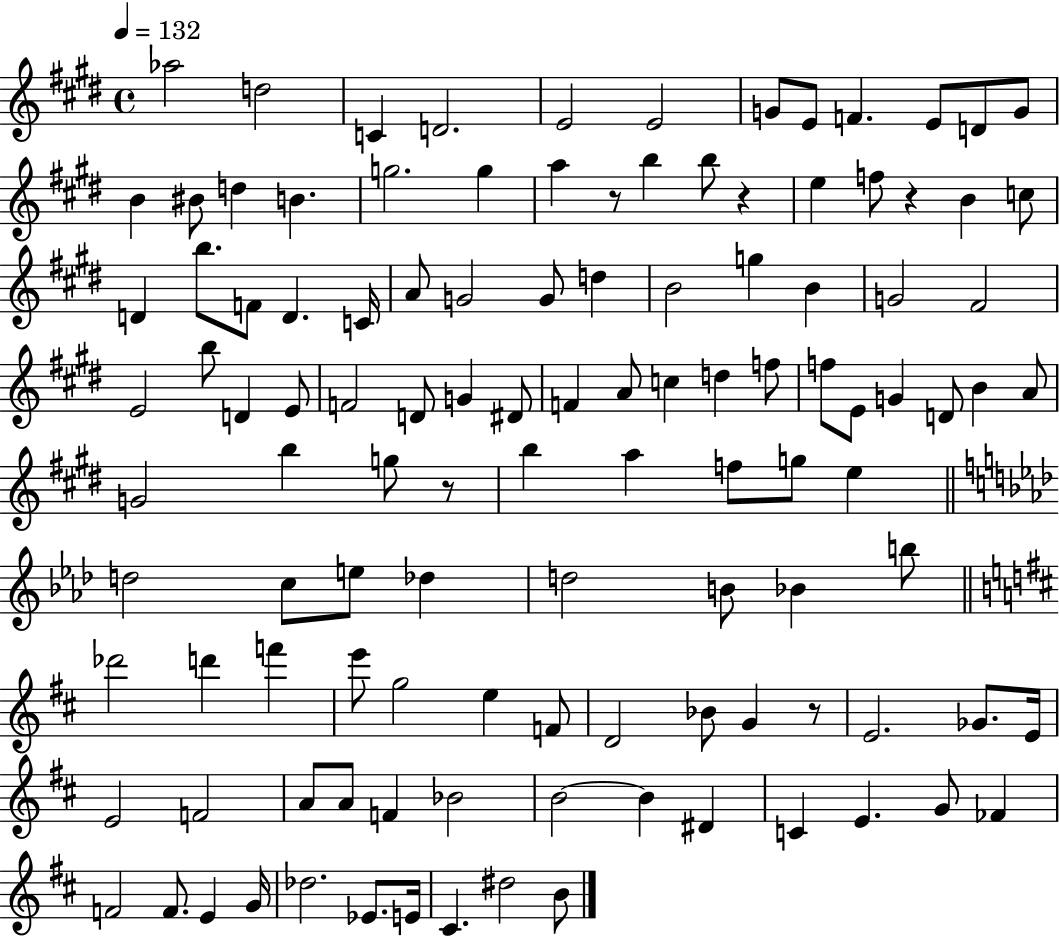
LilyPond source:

{
  \clef treble
  \time 4/4
  \defaultTimeSignature
  \key e \major
  \tempo 4 = 132
  aes''2 d''2 | c'4 d'2. | e'2 e'2 | g'8 e'8 f'4. e'8 d'8 g'8 | \break b'4 bis'8 d''4 b'4. | g''2. g''4 | a''4 r8 b''4 b''8 r4 | e''4 f''8 r4 b'4 c''8 | \break d'4 b''8. f'8 d'4. c'16 | a'8 g'2 g'8 d''4 | b'2 g''4 b'4 | g'2 fis'2 | \break e'2 b''8 d'4 e'8 | f'2 d'8 g'4 dis'8 | f'4 a'8 c''4 d''4 f''8 | f''8 e'8 g'4 d'8 b'4 a'8 | \break g'2 b''4 g''8 r8 | b''4 a''4 f''8 g''8 e''4 | \bar "||" \break \key aes \major d''2 c''8 e''8 des''4 | d''2 b'8 bes'4 b''8 | \bar "||" \break \key d \major des'''2 d'''4 f'''4 | e'''8 g''2 e''4 f'8 | d'2 bes'8 g'4 r8 | e'2. ges'8. e'16 | \break e'2 f'2 | a'8 a'8 f'4 bes'2 | b'2~ b'4 dis'4 | c'4 e'4. g'8 fes'4 | \break f'2 f'8. e'4 g'16 | des''2. ees'8. e'16 | cis'4. dis''2 b'8 | \bar "|."
}